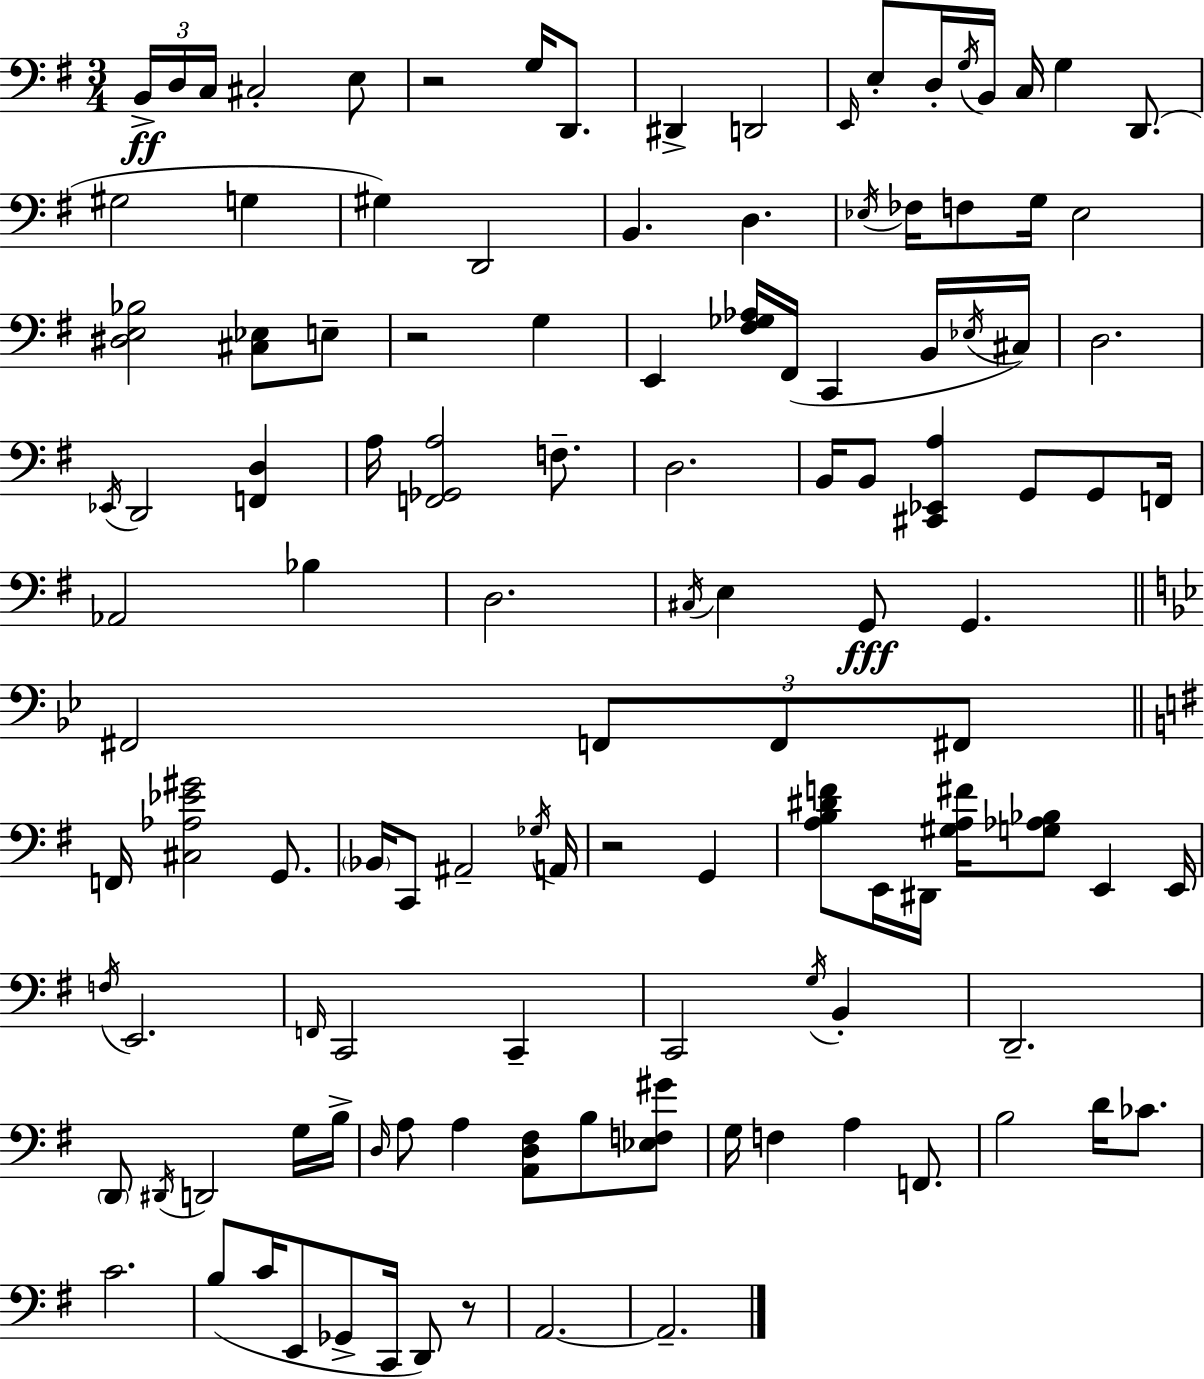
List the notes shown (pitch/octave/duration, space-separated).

3(B2/s D3/s C3/s) C#3/h E3/e R/h G3/s D2/e. D#2/q D2/h {E2/s} E3/e D3/s {G3/s} B2/s C3/s G3/q D2/e. G#3/h G3/q G#3/q D2/h B2/q. D3/q. {Eb3/s} Fb3/s F3/e G3/s Eb3/h [D#3,E3,Bb3]/h [C#3,Eb3]/e E3/e R/h G3/q E2/q [F#3,Gb3,Ab3]/s F#2/s C2/q B2/s {Eb3/s} C#3/s D3/h. {Eb2/s} D2/h [F2,D3]/q A3/s [F2,Gb2,A3]/h F3/e. D3/h. B2/s B2/e [C#2,Eb2,A3]/q G2/e G2/e F2/s Ab2/h Bb3/q D3/h. {C#3/s} E3/q G2/e G2/q. F#2/h 3(F2/e F2/e F#2/e) F2/s [C#3,Ab3,Eb4,G#4]/h G2/e. Bb2/s C2/e A#2/h {Gb3/s} A2/s R/h G2/q [A3,B3,D#4,F4]/e E2/s D#2/s [G#3,A3,F#4]/s [G3,Ab3,Bb3]/e E2/q E2/s {F3/s} E2/h. {F2/s} C2/h C2/q C2/h {G3/s} B2/q D2/h. D2/e {D#2/s} D2/h G3/s B3/s {D3/s} A3/e A3/q [A2,D3,F#3]/e B3/e [Eb3,F3,G#4]/e G3/s F3/q A3/q F2/e. B3/h D4/s Cb4/e. C4/h. B3/e C4/s E2/e Gb2/e C2/s D2/e R/e A2/h. A2/h.